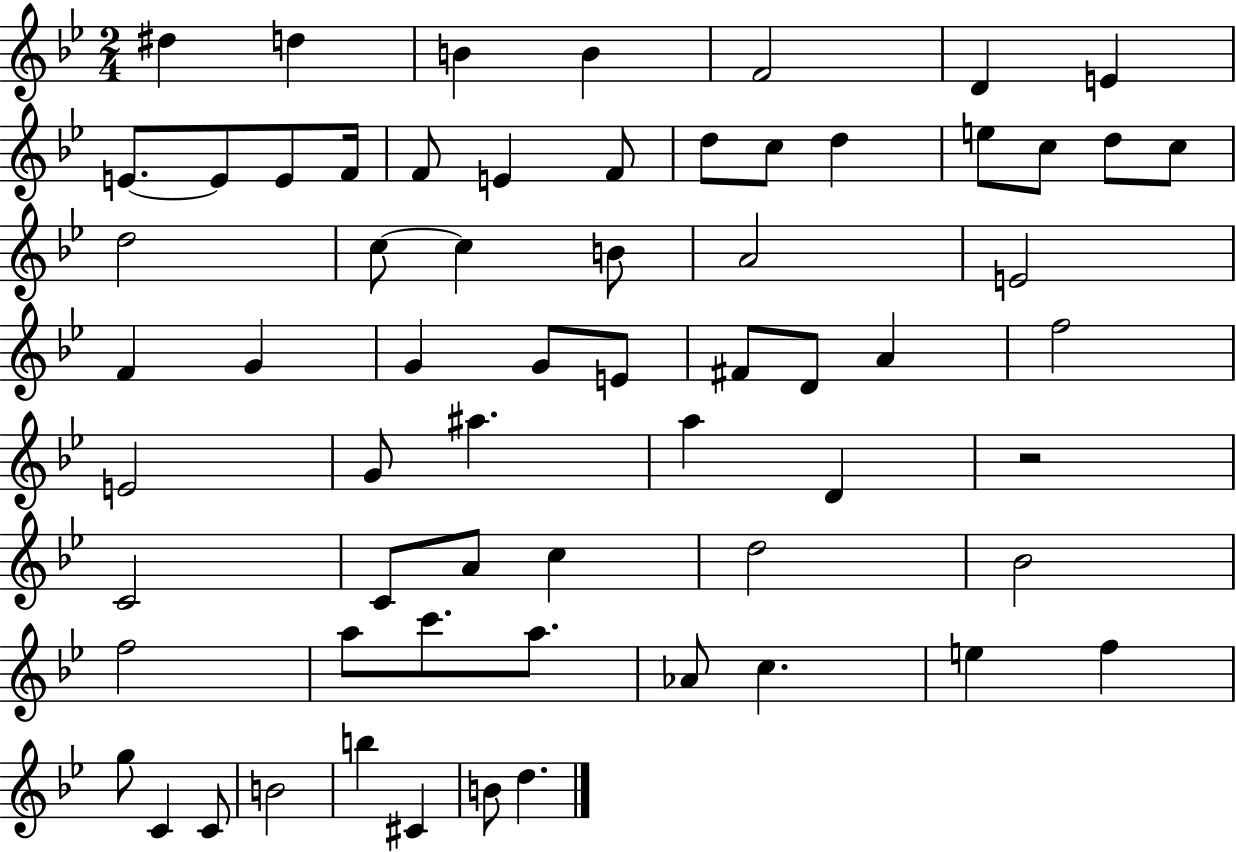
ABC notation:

X:1
T:
M:2/4
L:1/8
K:Bb
^d2 =d2 | =B2 =B2 | F4 | D2 =E2 |
=E3/2- =E =E F/2 | F =E2 F | d c d2 | =e c d c |
d4 | c- c2 =B | A4 | =E4 |
F2 G2 | G2 G =E | ^F D A2 | f4 |
=E4 | G ^a3 | a2 D2 | z4 |
C4 | C A c2 | d4 | B4 |
f4 | a c'3/2 a3/2 | _A c3 | =e2 f2 |
g C2 C | =B4 | =b2 ^C2 | =B d3 |]